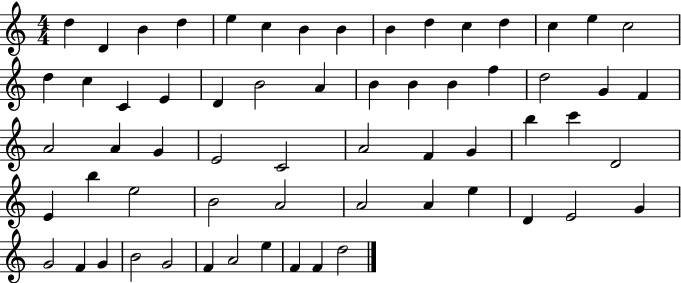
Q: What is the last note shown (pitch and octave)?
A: D5